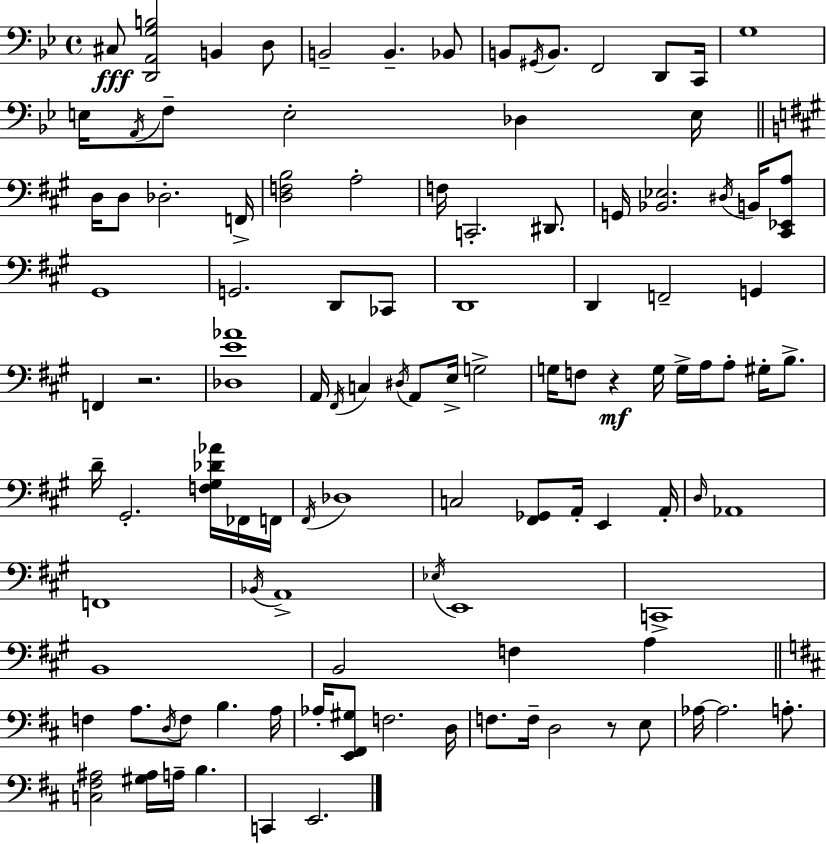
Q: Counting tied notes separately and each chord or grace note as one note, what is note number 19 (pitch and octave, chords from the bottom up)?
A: Db3